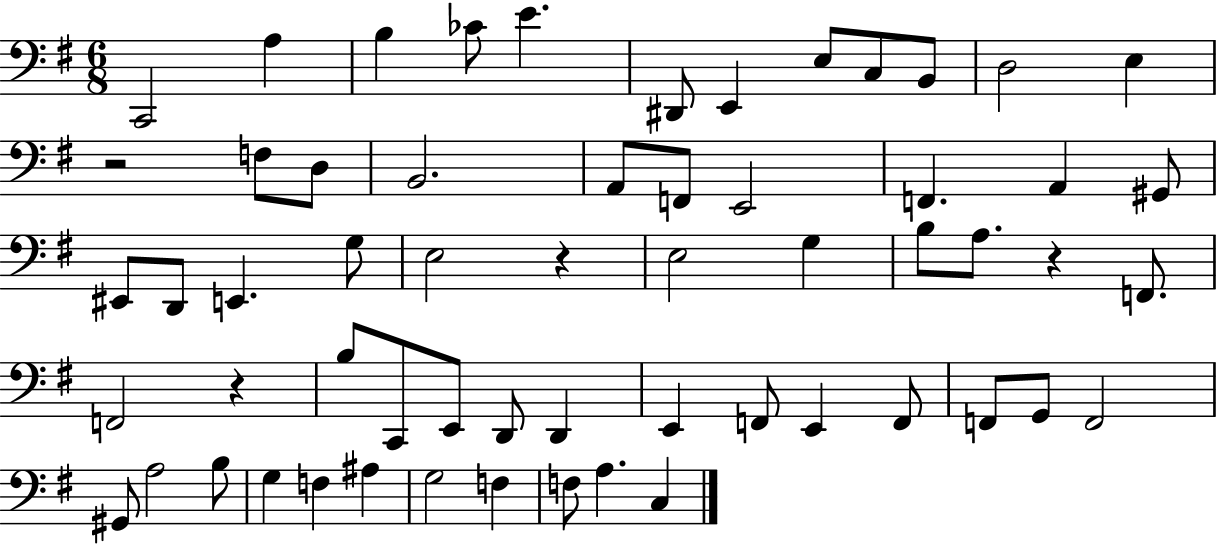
X:1
T:
M:6/8
L:1/8
K:G clef=bass
C,,4 A,2 | B,2 _C E3 | ^D,, E,,2 E, C, B,, | D,4 E,2 |
z4 =F, D, | B,,6 | A,, =F,, E,,4 | =F,,3 A,,2 ^G,, |
^E,, D,, =E,,3 G, | E,4 z2 | E,4 G,2 | B, A,3/2 z2 =F,,3/2 |
=F,,4 z2 | B, C,, E,, D,, D,,2 | E,,2 =F,, E,,2 =F,, | =F,, G,, =F,,4 |
^G,, A,4 B, | G,2 =F,2 ^A,2 | G,4 =F,2 | =F, A,3 C,2 |]